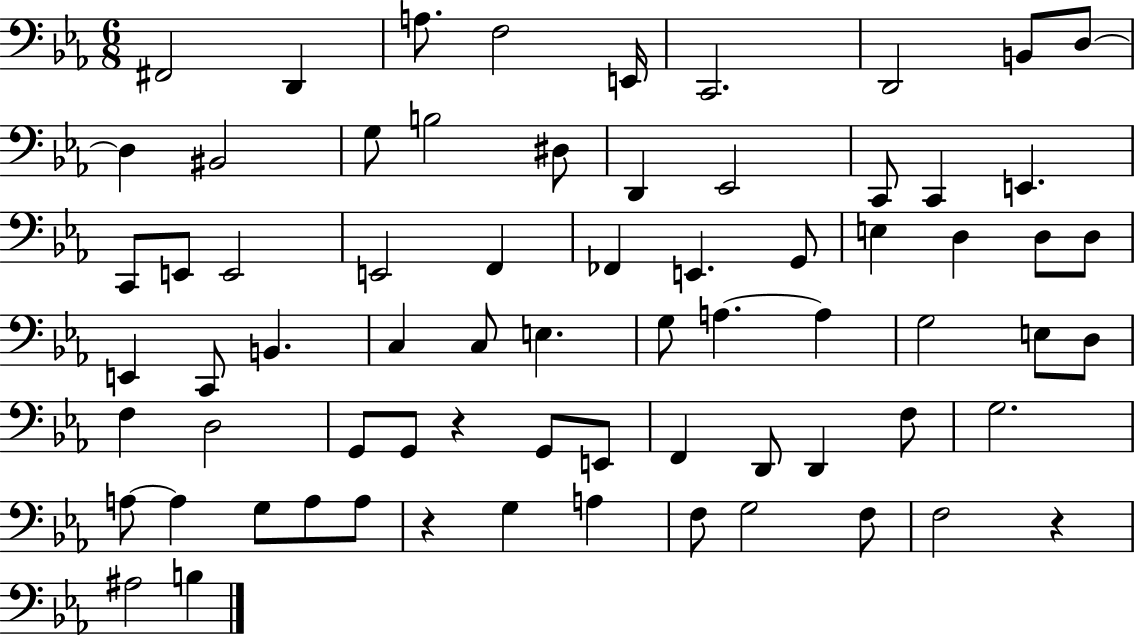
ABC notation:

X:1
T:
M:6/8
L:1/8
K:Eb clef=bass
^F,,4 D,,2 | =A,3/2 F,4 =E,,/2 | C,,6 | D,,4 =B,, D,- |
D,2 ^B,,4 | G, =B,4 ^D, | D,,2 E,,4 | C,, C,,2 =E,,3 |
C,, =E,, =E,,4 | =E,,4 F,,2 | _F,,2 =E,,3 G,, | =E,2 D,2 D, D, |
=E,,2 C,, =B,,3 | C,2 C, =E,3 | G, =A,3- =A,2 | G,4 =E, D, |
F,2 D,4 | G,, G,, z2 G,, =E,, | F,,2 D,, D,,2 F, | G,6 |
=A,- =A,2 G, =A, =A, | z2 G,2 =A,2 | F, G,4 F, | F,4 z2 |
^A,4 =B,2 |]